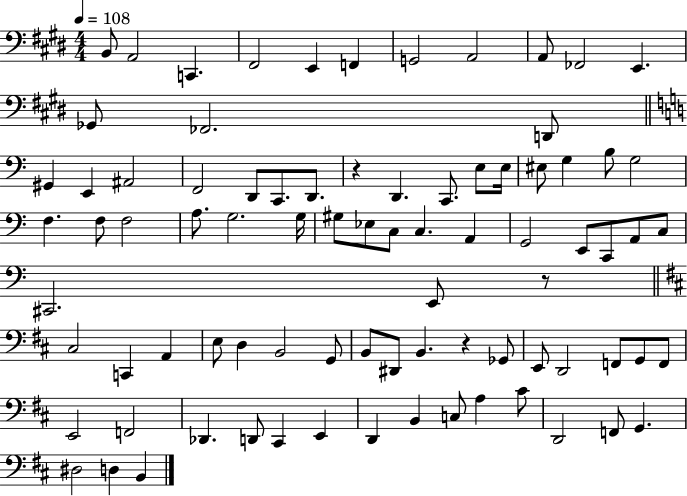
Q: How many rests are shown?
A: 3